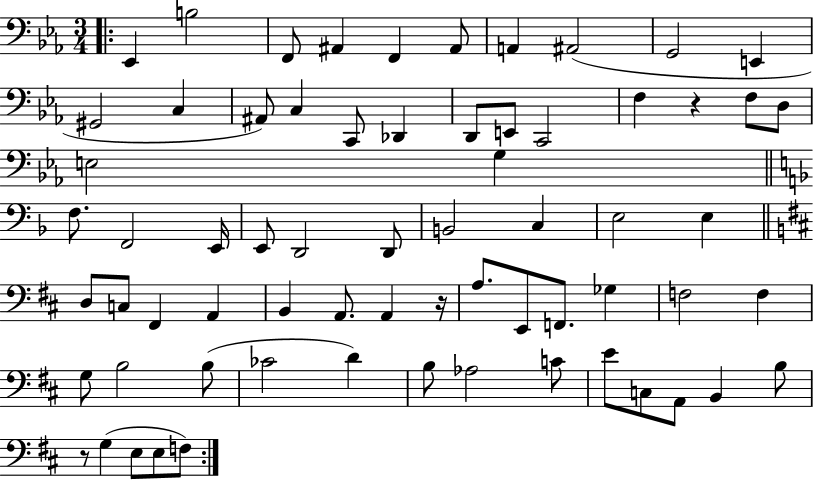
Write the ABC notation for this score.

X:1
T:
M:3/4
L:1/8
K:Eb clef=bass
|: E,,2 =B,4 | F,, ^A,,2 F,,2 ^A,, | =A,,2 (^A,,4 | G,,4 =E,,2 |
^G,,4 C,2 | ^A,,) C,2 C,, _D,,2 | D,, =E,, C,,4 | F,2 z2 F, D, |
=E,4 G,2 ||
K:F clef=bass
F,3/2 F,,4 E,,/2 | E,, D,,4 D,, | =B,,4 C,2 | E,4 E,2 ||
K:D clef=bass
D, =C, F,,2 A,,2 | B,,2 A,,3/2 A,,2 z/2 | A,3/2 E,, =F,,3/2 _G,2 | =F,4 =F,2 |
G, B,4 (B, | _C4 D2) | B, _A,4 =C | E =C, A,, B,,2 B, |
z (G,2 E, E, =F,) :|